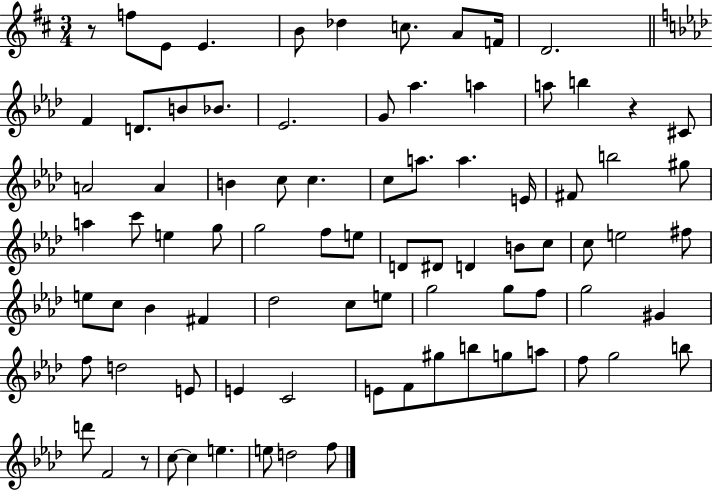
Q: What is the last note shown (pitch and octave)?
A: F5